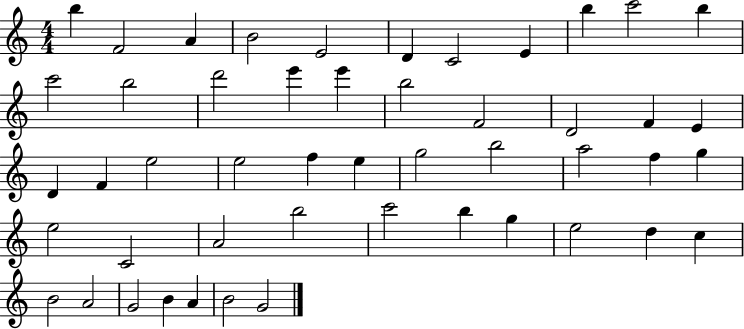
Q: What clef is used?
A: treble